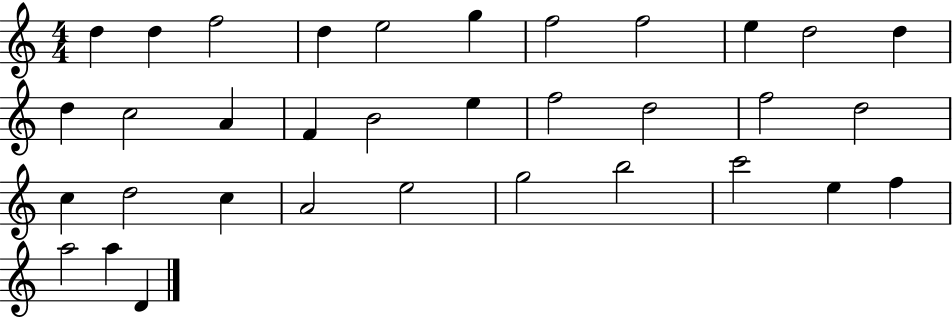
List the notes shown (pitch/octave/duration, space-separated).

D5/q D5/q F5/h D5/q E5/h G5/q F5/h F5/h E5/q D5/h D5/q D5/q C5/h A4/q F4/q B4/h E5/q F5/h D5/h F5/h D5/h C5/q D5/h C5/q A4/h E5/h G5/h B5/h C6/h E5/q F5/q A5/h A5/q D4/q